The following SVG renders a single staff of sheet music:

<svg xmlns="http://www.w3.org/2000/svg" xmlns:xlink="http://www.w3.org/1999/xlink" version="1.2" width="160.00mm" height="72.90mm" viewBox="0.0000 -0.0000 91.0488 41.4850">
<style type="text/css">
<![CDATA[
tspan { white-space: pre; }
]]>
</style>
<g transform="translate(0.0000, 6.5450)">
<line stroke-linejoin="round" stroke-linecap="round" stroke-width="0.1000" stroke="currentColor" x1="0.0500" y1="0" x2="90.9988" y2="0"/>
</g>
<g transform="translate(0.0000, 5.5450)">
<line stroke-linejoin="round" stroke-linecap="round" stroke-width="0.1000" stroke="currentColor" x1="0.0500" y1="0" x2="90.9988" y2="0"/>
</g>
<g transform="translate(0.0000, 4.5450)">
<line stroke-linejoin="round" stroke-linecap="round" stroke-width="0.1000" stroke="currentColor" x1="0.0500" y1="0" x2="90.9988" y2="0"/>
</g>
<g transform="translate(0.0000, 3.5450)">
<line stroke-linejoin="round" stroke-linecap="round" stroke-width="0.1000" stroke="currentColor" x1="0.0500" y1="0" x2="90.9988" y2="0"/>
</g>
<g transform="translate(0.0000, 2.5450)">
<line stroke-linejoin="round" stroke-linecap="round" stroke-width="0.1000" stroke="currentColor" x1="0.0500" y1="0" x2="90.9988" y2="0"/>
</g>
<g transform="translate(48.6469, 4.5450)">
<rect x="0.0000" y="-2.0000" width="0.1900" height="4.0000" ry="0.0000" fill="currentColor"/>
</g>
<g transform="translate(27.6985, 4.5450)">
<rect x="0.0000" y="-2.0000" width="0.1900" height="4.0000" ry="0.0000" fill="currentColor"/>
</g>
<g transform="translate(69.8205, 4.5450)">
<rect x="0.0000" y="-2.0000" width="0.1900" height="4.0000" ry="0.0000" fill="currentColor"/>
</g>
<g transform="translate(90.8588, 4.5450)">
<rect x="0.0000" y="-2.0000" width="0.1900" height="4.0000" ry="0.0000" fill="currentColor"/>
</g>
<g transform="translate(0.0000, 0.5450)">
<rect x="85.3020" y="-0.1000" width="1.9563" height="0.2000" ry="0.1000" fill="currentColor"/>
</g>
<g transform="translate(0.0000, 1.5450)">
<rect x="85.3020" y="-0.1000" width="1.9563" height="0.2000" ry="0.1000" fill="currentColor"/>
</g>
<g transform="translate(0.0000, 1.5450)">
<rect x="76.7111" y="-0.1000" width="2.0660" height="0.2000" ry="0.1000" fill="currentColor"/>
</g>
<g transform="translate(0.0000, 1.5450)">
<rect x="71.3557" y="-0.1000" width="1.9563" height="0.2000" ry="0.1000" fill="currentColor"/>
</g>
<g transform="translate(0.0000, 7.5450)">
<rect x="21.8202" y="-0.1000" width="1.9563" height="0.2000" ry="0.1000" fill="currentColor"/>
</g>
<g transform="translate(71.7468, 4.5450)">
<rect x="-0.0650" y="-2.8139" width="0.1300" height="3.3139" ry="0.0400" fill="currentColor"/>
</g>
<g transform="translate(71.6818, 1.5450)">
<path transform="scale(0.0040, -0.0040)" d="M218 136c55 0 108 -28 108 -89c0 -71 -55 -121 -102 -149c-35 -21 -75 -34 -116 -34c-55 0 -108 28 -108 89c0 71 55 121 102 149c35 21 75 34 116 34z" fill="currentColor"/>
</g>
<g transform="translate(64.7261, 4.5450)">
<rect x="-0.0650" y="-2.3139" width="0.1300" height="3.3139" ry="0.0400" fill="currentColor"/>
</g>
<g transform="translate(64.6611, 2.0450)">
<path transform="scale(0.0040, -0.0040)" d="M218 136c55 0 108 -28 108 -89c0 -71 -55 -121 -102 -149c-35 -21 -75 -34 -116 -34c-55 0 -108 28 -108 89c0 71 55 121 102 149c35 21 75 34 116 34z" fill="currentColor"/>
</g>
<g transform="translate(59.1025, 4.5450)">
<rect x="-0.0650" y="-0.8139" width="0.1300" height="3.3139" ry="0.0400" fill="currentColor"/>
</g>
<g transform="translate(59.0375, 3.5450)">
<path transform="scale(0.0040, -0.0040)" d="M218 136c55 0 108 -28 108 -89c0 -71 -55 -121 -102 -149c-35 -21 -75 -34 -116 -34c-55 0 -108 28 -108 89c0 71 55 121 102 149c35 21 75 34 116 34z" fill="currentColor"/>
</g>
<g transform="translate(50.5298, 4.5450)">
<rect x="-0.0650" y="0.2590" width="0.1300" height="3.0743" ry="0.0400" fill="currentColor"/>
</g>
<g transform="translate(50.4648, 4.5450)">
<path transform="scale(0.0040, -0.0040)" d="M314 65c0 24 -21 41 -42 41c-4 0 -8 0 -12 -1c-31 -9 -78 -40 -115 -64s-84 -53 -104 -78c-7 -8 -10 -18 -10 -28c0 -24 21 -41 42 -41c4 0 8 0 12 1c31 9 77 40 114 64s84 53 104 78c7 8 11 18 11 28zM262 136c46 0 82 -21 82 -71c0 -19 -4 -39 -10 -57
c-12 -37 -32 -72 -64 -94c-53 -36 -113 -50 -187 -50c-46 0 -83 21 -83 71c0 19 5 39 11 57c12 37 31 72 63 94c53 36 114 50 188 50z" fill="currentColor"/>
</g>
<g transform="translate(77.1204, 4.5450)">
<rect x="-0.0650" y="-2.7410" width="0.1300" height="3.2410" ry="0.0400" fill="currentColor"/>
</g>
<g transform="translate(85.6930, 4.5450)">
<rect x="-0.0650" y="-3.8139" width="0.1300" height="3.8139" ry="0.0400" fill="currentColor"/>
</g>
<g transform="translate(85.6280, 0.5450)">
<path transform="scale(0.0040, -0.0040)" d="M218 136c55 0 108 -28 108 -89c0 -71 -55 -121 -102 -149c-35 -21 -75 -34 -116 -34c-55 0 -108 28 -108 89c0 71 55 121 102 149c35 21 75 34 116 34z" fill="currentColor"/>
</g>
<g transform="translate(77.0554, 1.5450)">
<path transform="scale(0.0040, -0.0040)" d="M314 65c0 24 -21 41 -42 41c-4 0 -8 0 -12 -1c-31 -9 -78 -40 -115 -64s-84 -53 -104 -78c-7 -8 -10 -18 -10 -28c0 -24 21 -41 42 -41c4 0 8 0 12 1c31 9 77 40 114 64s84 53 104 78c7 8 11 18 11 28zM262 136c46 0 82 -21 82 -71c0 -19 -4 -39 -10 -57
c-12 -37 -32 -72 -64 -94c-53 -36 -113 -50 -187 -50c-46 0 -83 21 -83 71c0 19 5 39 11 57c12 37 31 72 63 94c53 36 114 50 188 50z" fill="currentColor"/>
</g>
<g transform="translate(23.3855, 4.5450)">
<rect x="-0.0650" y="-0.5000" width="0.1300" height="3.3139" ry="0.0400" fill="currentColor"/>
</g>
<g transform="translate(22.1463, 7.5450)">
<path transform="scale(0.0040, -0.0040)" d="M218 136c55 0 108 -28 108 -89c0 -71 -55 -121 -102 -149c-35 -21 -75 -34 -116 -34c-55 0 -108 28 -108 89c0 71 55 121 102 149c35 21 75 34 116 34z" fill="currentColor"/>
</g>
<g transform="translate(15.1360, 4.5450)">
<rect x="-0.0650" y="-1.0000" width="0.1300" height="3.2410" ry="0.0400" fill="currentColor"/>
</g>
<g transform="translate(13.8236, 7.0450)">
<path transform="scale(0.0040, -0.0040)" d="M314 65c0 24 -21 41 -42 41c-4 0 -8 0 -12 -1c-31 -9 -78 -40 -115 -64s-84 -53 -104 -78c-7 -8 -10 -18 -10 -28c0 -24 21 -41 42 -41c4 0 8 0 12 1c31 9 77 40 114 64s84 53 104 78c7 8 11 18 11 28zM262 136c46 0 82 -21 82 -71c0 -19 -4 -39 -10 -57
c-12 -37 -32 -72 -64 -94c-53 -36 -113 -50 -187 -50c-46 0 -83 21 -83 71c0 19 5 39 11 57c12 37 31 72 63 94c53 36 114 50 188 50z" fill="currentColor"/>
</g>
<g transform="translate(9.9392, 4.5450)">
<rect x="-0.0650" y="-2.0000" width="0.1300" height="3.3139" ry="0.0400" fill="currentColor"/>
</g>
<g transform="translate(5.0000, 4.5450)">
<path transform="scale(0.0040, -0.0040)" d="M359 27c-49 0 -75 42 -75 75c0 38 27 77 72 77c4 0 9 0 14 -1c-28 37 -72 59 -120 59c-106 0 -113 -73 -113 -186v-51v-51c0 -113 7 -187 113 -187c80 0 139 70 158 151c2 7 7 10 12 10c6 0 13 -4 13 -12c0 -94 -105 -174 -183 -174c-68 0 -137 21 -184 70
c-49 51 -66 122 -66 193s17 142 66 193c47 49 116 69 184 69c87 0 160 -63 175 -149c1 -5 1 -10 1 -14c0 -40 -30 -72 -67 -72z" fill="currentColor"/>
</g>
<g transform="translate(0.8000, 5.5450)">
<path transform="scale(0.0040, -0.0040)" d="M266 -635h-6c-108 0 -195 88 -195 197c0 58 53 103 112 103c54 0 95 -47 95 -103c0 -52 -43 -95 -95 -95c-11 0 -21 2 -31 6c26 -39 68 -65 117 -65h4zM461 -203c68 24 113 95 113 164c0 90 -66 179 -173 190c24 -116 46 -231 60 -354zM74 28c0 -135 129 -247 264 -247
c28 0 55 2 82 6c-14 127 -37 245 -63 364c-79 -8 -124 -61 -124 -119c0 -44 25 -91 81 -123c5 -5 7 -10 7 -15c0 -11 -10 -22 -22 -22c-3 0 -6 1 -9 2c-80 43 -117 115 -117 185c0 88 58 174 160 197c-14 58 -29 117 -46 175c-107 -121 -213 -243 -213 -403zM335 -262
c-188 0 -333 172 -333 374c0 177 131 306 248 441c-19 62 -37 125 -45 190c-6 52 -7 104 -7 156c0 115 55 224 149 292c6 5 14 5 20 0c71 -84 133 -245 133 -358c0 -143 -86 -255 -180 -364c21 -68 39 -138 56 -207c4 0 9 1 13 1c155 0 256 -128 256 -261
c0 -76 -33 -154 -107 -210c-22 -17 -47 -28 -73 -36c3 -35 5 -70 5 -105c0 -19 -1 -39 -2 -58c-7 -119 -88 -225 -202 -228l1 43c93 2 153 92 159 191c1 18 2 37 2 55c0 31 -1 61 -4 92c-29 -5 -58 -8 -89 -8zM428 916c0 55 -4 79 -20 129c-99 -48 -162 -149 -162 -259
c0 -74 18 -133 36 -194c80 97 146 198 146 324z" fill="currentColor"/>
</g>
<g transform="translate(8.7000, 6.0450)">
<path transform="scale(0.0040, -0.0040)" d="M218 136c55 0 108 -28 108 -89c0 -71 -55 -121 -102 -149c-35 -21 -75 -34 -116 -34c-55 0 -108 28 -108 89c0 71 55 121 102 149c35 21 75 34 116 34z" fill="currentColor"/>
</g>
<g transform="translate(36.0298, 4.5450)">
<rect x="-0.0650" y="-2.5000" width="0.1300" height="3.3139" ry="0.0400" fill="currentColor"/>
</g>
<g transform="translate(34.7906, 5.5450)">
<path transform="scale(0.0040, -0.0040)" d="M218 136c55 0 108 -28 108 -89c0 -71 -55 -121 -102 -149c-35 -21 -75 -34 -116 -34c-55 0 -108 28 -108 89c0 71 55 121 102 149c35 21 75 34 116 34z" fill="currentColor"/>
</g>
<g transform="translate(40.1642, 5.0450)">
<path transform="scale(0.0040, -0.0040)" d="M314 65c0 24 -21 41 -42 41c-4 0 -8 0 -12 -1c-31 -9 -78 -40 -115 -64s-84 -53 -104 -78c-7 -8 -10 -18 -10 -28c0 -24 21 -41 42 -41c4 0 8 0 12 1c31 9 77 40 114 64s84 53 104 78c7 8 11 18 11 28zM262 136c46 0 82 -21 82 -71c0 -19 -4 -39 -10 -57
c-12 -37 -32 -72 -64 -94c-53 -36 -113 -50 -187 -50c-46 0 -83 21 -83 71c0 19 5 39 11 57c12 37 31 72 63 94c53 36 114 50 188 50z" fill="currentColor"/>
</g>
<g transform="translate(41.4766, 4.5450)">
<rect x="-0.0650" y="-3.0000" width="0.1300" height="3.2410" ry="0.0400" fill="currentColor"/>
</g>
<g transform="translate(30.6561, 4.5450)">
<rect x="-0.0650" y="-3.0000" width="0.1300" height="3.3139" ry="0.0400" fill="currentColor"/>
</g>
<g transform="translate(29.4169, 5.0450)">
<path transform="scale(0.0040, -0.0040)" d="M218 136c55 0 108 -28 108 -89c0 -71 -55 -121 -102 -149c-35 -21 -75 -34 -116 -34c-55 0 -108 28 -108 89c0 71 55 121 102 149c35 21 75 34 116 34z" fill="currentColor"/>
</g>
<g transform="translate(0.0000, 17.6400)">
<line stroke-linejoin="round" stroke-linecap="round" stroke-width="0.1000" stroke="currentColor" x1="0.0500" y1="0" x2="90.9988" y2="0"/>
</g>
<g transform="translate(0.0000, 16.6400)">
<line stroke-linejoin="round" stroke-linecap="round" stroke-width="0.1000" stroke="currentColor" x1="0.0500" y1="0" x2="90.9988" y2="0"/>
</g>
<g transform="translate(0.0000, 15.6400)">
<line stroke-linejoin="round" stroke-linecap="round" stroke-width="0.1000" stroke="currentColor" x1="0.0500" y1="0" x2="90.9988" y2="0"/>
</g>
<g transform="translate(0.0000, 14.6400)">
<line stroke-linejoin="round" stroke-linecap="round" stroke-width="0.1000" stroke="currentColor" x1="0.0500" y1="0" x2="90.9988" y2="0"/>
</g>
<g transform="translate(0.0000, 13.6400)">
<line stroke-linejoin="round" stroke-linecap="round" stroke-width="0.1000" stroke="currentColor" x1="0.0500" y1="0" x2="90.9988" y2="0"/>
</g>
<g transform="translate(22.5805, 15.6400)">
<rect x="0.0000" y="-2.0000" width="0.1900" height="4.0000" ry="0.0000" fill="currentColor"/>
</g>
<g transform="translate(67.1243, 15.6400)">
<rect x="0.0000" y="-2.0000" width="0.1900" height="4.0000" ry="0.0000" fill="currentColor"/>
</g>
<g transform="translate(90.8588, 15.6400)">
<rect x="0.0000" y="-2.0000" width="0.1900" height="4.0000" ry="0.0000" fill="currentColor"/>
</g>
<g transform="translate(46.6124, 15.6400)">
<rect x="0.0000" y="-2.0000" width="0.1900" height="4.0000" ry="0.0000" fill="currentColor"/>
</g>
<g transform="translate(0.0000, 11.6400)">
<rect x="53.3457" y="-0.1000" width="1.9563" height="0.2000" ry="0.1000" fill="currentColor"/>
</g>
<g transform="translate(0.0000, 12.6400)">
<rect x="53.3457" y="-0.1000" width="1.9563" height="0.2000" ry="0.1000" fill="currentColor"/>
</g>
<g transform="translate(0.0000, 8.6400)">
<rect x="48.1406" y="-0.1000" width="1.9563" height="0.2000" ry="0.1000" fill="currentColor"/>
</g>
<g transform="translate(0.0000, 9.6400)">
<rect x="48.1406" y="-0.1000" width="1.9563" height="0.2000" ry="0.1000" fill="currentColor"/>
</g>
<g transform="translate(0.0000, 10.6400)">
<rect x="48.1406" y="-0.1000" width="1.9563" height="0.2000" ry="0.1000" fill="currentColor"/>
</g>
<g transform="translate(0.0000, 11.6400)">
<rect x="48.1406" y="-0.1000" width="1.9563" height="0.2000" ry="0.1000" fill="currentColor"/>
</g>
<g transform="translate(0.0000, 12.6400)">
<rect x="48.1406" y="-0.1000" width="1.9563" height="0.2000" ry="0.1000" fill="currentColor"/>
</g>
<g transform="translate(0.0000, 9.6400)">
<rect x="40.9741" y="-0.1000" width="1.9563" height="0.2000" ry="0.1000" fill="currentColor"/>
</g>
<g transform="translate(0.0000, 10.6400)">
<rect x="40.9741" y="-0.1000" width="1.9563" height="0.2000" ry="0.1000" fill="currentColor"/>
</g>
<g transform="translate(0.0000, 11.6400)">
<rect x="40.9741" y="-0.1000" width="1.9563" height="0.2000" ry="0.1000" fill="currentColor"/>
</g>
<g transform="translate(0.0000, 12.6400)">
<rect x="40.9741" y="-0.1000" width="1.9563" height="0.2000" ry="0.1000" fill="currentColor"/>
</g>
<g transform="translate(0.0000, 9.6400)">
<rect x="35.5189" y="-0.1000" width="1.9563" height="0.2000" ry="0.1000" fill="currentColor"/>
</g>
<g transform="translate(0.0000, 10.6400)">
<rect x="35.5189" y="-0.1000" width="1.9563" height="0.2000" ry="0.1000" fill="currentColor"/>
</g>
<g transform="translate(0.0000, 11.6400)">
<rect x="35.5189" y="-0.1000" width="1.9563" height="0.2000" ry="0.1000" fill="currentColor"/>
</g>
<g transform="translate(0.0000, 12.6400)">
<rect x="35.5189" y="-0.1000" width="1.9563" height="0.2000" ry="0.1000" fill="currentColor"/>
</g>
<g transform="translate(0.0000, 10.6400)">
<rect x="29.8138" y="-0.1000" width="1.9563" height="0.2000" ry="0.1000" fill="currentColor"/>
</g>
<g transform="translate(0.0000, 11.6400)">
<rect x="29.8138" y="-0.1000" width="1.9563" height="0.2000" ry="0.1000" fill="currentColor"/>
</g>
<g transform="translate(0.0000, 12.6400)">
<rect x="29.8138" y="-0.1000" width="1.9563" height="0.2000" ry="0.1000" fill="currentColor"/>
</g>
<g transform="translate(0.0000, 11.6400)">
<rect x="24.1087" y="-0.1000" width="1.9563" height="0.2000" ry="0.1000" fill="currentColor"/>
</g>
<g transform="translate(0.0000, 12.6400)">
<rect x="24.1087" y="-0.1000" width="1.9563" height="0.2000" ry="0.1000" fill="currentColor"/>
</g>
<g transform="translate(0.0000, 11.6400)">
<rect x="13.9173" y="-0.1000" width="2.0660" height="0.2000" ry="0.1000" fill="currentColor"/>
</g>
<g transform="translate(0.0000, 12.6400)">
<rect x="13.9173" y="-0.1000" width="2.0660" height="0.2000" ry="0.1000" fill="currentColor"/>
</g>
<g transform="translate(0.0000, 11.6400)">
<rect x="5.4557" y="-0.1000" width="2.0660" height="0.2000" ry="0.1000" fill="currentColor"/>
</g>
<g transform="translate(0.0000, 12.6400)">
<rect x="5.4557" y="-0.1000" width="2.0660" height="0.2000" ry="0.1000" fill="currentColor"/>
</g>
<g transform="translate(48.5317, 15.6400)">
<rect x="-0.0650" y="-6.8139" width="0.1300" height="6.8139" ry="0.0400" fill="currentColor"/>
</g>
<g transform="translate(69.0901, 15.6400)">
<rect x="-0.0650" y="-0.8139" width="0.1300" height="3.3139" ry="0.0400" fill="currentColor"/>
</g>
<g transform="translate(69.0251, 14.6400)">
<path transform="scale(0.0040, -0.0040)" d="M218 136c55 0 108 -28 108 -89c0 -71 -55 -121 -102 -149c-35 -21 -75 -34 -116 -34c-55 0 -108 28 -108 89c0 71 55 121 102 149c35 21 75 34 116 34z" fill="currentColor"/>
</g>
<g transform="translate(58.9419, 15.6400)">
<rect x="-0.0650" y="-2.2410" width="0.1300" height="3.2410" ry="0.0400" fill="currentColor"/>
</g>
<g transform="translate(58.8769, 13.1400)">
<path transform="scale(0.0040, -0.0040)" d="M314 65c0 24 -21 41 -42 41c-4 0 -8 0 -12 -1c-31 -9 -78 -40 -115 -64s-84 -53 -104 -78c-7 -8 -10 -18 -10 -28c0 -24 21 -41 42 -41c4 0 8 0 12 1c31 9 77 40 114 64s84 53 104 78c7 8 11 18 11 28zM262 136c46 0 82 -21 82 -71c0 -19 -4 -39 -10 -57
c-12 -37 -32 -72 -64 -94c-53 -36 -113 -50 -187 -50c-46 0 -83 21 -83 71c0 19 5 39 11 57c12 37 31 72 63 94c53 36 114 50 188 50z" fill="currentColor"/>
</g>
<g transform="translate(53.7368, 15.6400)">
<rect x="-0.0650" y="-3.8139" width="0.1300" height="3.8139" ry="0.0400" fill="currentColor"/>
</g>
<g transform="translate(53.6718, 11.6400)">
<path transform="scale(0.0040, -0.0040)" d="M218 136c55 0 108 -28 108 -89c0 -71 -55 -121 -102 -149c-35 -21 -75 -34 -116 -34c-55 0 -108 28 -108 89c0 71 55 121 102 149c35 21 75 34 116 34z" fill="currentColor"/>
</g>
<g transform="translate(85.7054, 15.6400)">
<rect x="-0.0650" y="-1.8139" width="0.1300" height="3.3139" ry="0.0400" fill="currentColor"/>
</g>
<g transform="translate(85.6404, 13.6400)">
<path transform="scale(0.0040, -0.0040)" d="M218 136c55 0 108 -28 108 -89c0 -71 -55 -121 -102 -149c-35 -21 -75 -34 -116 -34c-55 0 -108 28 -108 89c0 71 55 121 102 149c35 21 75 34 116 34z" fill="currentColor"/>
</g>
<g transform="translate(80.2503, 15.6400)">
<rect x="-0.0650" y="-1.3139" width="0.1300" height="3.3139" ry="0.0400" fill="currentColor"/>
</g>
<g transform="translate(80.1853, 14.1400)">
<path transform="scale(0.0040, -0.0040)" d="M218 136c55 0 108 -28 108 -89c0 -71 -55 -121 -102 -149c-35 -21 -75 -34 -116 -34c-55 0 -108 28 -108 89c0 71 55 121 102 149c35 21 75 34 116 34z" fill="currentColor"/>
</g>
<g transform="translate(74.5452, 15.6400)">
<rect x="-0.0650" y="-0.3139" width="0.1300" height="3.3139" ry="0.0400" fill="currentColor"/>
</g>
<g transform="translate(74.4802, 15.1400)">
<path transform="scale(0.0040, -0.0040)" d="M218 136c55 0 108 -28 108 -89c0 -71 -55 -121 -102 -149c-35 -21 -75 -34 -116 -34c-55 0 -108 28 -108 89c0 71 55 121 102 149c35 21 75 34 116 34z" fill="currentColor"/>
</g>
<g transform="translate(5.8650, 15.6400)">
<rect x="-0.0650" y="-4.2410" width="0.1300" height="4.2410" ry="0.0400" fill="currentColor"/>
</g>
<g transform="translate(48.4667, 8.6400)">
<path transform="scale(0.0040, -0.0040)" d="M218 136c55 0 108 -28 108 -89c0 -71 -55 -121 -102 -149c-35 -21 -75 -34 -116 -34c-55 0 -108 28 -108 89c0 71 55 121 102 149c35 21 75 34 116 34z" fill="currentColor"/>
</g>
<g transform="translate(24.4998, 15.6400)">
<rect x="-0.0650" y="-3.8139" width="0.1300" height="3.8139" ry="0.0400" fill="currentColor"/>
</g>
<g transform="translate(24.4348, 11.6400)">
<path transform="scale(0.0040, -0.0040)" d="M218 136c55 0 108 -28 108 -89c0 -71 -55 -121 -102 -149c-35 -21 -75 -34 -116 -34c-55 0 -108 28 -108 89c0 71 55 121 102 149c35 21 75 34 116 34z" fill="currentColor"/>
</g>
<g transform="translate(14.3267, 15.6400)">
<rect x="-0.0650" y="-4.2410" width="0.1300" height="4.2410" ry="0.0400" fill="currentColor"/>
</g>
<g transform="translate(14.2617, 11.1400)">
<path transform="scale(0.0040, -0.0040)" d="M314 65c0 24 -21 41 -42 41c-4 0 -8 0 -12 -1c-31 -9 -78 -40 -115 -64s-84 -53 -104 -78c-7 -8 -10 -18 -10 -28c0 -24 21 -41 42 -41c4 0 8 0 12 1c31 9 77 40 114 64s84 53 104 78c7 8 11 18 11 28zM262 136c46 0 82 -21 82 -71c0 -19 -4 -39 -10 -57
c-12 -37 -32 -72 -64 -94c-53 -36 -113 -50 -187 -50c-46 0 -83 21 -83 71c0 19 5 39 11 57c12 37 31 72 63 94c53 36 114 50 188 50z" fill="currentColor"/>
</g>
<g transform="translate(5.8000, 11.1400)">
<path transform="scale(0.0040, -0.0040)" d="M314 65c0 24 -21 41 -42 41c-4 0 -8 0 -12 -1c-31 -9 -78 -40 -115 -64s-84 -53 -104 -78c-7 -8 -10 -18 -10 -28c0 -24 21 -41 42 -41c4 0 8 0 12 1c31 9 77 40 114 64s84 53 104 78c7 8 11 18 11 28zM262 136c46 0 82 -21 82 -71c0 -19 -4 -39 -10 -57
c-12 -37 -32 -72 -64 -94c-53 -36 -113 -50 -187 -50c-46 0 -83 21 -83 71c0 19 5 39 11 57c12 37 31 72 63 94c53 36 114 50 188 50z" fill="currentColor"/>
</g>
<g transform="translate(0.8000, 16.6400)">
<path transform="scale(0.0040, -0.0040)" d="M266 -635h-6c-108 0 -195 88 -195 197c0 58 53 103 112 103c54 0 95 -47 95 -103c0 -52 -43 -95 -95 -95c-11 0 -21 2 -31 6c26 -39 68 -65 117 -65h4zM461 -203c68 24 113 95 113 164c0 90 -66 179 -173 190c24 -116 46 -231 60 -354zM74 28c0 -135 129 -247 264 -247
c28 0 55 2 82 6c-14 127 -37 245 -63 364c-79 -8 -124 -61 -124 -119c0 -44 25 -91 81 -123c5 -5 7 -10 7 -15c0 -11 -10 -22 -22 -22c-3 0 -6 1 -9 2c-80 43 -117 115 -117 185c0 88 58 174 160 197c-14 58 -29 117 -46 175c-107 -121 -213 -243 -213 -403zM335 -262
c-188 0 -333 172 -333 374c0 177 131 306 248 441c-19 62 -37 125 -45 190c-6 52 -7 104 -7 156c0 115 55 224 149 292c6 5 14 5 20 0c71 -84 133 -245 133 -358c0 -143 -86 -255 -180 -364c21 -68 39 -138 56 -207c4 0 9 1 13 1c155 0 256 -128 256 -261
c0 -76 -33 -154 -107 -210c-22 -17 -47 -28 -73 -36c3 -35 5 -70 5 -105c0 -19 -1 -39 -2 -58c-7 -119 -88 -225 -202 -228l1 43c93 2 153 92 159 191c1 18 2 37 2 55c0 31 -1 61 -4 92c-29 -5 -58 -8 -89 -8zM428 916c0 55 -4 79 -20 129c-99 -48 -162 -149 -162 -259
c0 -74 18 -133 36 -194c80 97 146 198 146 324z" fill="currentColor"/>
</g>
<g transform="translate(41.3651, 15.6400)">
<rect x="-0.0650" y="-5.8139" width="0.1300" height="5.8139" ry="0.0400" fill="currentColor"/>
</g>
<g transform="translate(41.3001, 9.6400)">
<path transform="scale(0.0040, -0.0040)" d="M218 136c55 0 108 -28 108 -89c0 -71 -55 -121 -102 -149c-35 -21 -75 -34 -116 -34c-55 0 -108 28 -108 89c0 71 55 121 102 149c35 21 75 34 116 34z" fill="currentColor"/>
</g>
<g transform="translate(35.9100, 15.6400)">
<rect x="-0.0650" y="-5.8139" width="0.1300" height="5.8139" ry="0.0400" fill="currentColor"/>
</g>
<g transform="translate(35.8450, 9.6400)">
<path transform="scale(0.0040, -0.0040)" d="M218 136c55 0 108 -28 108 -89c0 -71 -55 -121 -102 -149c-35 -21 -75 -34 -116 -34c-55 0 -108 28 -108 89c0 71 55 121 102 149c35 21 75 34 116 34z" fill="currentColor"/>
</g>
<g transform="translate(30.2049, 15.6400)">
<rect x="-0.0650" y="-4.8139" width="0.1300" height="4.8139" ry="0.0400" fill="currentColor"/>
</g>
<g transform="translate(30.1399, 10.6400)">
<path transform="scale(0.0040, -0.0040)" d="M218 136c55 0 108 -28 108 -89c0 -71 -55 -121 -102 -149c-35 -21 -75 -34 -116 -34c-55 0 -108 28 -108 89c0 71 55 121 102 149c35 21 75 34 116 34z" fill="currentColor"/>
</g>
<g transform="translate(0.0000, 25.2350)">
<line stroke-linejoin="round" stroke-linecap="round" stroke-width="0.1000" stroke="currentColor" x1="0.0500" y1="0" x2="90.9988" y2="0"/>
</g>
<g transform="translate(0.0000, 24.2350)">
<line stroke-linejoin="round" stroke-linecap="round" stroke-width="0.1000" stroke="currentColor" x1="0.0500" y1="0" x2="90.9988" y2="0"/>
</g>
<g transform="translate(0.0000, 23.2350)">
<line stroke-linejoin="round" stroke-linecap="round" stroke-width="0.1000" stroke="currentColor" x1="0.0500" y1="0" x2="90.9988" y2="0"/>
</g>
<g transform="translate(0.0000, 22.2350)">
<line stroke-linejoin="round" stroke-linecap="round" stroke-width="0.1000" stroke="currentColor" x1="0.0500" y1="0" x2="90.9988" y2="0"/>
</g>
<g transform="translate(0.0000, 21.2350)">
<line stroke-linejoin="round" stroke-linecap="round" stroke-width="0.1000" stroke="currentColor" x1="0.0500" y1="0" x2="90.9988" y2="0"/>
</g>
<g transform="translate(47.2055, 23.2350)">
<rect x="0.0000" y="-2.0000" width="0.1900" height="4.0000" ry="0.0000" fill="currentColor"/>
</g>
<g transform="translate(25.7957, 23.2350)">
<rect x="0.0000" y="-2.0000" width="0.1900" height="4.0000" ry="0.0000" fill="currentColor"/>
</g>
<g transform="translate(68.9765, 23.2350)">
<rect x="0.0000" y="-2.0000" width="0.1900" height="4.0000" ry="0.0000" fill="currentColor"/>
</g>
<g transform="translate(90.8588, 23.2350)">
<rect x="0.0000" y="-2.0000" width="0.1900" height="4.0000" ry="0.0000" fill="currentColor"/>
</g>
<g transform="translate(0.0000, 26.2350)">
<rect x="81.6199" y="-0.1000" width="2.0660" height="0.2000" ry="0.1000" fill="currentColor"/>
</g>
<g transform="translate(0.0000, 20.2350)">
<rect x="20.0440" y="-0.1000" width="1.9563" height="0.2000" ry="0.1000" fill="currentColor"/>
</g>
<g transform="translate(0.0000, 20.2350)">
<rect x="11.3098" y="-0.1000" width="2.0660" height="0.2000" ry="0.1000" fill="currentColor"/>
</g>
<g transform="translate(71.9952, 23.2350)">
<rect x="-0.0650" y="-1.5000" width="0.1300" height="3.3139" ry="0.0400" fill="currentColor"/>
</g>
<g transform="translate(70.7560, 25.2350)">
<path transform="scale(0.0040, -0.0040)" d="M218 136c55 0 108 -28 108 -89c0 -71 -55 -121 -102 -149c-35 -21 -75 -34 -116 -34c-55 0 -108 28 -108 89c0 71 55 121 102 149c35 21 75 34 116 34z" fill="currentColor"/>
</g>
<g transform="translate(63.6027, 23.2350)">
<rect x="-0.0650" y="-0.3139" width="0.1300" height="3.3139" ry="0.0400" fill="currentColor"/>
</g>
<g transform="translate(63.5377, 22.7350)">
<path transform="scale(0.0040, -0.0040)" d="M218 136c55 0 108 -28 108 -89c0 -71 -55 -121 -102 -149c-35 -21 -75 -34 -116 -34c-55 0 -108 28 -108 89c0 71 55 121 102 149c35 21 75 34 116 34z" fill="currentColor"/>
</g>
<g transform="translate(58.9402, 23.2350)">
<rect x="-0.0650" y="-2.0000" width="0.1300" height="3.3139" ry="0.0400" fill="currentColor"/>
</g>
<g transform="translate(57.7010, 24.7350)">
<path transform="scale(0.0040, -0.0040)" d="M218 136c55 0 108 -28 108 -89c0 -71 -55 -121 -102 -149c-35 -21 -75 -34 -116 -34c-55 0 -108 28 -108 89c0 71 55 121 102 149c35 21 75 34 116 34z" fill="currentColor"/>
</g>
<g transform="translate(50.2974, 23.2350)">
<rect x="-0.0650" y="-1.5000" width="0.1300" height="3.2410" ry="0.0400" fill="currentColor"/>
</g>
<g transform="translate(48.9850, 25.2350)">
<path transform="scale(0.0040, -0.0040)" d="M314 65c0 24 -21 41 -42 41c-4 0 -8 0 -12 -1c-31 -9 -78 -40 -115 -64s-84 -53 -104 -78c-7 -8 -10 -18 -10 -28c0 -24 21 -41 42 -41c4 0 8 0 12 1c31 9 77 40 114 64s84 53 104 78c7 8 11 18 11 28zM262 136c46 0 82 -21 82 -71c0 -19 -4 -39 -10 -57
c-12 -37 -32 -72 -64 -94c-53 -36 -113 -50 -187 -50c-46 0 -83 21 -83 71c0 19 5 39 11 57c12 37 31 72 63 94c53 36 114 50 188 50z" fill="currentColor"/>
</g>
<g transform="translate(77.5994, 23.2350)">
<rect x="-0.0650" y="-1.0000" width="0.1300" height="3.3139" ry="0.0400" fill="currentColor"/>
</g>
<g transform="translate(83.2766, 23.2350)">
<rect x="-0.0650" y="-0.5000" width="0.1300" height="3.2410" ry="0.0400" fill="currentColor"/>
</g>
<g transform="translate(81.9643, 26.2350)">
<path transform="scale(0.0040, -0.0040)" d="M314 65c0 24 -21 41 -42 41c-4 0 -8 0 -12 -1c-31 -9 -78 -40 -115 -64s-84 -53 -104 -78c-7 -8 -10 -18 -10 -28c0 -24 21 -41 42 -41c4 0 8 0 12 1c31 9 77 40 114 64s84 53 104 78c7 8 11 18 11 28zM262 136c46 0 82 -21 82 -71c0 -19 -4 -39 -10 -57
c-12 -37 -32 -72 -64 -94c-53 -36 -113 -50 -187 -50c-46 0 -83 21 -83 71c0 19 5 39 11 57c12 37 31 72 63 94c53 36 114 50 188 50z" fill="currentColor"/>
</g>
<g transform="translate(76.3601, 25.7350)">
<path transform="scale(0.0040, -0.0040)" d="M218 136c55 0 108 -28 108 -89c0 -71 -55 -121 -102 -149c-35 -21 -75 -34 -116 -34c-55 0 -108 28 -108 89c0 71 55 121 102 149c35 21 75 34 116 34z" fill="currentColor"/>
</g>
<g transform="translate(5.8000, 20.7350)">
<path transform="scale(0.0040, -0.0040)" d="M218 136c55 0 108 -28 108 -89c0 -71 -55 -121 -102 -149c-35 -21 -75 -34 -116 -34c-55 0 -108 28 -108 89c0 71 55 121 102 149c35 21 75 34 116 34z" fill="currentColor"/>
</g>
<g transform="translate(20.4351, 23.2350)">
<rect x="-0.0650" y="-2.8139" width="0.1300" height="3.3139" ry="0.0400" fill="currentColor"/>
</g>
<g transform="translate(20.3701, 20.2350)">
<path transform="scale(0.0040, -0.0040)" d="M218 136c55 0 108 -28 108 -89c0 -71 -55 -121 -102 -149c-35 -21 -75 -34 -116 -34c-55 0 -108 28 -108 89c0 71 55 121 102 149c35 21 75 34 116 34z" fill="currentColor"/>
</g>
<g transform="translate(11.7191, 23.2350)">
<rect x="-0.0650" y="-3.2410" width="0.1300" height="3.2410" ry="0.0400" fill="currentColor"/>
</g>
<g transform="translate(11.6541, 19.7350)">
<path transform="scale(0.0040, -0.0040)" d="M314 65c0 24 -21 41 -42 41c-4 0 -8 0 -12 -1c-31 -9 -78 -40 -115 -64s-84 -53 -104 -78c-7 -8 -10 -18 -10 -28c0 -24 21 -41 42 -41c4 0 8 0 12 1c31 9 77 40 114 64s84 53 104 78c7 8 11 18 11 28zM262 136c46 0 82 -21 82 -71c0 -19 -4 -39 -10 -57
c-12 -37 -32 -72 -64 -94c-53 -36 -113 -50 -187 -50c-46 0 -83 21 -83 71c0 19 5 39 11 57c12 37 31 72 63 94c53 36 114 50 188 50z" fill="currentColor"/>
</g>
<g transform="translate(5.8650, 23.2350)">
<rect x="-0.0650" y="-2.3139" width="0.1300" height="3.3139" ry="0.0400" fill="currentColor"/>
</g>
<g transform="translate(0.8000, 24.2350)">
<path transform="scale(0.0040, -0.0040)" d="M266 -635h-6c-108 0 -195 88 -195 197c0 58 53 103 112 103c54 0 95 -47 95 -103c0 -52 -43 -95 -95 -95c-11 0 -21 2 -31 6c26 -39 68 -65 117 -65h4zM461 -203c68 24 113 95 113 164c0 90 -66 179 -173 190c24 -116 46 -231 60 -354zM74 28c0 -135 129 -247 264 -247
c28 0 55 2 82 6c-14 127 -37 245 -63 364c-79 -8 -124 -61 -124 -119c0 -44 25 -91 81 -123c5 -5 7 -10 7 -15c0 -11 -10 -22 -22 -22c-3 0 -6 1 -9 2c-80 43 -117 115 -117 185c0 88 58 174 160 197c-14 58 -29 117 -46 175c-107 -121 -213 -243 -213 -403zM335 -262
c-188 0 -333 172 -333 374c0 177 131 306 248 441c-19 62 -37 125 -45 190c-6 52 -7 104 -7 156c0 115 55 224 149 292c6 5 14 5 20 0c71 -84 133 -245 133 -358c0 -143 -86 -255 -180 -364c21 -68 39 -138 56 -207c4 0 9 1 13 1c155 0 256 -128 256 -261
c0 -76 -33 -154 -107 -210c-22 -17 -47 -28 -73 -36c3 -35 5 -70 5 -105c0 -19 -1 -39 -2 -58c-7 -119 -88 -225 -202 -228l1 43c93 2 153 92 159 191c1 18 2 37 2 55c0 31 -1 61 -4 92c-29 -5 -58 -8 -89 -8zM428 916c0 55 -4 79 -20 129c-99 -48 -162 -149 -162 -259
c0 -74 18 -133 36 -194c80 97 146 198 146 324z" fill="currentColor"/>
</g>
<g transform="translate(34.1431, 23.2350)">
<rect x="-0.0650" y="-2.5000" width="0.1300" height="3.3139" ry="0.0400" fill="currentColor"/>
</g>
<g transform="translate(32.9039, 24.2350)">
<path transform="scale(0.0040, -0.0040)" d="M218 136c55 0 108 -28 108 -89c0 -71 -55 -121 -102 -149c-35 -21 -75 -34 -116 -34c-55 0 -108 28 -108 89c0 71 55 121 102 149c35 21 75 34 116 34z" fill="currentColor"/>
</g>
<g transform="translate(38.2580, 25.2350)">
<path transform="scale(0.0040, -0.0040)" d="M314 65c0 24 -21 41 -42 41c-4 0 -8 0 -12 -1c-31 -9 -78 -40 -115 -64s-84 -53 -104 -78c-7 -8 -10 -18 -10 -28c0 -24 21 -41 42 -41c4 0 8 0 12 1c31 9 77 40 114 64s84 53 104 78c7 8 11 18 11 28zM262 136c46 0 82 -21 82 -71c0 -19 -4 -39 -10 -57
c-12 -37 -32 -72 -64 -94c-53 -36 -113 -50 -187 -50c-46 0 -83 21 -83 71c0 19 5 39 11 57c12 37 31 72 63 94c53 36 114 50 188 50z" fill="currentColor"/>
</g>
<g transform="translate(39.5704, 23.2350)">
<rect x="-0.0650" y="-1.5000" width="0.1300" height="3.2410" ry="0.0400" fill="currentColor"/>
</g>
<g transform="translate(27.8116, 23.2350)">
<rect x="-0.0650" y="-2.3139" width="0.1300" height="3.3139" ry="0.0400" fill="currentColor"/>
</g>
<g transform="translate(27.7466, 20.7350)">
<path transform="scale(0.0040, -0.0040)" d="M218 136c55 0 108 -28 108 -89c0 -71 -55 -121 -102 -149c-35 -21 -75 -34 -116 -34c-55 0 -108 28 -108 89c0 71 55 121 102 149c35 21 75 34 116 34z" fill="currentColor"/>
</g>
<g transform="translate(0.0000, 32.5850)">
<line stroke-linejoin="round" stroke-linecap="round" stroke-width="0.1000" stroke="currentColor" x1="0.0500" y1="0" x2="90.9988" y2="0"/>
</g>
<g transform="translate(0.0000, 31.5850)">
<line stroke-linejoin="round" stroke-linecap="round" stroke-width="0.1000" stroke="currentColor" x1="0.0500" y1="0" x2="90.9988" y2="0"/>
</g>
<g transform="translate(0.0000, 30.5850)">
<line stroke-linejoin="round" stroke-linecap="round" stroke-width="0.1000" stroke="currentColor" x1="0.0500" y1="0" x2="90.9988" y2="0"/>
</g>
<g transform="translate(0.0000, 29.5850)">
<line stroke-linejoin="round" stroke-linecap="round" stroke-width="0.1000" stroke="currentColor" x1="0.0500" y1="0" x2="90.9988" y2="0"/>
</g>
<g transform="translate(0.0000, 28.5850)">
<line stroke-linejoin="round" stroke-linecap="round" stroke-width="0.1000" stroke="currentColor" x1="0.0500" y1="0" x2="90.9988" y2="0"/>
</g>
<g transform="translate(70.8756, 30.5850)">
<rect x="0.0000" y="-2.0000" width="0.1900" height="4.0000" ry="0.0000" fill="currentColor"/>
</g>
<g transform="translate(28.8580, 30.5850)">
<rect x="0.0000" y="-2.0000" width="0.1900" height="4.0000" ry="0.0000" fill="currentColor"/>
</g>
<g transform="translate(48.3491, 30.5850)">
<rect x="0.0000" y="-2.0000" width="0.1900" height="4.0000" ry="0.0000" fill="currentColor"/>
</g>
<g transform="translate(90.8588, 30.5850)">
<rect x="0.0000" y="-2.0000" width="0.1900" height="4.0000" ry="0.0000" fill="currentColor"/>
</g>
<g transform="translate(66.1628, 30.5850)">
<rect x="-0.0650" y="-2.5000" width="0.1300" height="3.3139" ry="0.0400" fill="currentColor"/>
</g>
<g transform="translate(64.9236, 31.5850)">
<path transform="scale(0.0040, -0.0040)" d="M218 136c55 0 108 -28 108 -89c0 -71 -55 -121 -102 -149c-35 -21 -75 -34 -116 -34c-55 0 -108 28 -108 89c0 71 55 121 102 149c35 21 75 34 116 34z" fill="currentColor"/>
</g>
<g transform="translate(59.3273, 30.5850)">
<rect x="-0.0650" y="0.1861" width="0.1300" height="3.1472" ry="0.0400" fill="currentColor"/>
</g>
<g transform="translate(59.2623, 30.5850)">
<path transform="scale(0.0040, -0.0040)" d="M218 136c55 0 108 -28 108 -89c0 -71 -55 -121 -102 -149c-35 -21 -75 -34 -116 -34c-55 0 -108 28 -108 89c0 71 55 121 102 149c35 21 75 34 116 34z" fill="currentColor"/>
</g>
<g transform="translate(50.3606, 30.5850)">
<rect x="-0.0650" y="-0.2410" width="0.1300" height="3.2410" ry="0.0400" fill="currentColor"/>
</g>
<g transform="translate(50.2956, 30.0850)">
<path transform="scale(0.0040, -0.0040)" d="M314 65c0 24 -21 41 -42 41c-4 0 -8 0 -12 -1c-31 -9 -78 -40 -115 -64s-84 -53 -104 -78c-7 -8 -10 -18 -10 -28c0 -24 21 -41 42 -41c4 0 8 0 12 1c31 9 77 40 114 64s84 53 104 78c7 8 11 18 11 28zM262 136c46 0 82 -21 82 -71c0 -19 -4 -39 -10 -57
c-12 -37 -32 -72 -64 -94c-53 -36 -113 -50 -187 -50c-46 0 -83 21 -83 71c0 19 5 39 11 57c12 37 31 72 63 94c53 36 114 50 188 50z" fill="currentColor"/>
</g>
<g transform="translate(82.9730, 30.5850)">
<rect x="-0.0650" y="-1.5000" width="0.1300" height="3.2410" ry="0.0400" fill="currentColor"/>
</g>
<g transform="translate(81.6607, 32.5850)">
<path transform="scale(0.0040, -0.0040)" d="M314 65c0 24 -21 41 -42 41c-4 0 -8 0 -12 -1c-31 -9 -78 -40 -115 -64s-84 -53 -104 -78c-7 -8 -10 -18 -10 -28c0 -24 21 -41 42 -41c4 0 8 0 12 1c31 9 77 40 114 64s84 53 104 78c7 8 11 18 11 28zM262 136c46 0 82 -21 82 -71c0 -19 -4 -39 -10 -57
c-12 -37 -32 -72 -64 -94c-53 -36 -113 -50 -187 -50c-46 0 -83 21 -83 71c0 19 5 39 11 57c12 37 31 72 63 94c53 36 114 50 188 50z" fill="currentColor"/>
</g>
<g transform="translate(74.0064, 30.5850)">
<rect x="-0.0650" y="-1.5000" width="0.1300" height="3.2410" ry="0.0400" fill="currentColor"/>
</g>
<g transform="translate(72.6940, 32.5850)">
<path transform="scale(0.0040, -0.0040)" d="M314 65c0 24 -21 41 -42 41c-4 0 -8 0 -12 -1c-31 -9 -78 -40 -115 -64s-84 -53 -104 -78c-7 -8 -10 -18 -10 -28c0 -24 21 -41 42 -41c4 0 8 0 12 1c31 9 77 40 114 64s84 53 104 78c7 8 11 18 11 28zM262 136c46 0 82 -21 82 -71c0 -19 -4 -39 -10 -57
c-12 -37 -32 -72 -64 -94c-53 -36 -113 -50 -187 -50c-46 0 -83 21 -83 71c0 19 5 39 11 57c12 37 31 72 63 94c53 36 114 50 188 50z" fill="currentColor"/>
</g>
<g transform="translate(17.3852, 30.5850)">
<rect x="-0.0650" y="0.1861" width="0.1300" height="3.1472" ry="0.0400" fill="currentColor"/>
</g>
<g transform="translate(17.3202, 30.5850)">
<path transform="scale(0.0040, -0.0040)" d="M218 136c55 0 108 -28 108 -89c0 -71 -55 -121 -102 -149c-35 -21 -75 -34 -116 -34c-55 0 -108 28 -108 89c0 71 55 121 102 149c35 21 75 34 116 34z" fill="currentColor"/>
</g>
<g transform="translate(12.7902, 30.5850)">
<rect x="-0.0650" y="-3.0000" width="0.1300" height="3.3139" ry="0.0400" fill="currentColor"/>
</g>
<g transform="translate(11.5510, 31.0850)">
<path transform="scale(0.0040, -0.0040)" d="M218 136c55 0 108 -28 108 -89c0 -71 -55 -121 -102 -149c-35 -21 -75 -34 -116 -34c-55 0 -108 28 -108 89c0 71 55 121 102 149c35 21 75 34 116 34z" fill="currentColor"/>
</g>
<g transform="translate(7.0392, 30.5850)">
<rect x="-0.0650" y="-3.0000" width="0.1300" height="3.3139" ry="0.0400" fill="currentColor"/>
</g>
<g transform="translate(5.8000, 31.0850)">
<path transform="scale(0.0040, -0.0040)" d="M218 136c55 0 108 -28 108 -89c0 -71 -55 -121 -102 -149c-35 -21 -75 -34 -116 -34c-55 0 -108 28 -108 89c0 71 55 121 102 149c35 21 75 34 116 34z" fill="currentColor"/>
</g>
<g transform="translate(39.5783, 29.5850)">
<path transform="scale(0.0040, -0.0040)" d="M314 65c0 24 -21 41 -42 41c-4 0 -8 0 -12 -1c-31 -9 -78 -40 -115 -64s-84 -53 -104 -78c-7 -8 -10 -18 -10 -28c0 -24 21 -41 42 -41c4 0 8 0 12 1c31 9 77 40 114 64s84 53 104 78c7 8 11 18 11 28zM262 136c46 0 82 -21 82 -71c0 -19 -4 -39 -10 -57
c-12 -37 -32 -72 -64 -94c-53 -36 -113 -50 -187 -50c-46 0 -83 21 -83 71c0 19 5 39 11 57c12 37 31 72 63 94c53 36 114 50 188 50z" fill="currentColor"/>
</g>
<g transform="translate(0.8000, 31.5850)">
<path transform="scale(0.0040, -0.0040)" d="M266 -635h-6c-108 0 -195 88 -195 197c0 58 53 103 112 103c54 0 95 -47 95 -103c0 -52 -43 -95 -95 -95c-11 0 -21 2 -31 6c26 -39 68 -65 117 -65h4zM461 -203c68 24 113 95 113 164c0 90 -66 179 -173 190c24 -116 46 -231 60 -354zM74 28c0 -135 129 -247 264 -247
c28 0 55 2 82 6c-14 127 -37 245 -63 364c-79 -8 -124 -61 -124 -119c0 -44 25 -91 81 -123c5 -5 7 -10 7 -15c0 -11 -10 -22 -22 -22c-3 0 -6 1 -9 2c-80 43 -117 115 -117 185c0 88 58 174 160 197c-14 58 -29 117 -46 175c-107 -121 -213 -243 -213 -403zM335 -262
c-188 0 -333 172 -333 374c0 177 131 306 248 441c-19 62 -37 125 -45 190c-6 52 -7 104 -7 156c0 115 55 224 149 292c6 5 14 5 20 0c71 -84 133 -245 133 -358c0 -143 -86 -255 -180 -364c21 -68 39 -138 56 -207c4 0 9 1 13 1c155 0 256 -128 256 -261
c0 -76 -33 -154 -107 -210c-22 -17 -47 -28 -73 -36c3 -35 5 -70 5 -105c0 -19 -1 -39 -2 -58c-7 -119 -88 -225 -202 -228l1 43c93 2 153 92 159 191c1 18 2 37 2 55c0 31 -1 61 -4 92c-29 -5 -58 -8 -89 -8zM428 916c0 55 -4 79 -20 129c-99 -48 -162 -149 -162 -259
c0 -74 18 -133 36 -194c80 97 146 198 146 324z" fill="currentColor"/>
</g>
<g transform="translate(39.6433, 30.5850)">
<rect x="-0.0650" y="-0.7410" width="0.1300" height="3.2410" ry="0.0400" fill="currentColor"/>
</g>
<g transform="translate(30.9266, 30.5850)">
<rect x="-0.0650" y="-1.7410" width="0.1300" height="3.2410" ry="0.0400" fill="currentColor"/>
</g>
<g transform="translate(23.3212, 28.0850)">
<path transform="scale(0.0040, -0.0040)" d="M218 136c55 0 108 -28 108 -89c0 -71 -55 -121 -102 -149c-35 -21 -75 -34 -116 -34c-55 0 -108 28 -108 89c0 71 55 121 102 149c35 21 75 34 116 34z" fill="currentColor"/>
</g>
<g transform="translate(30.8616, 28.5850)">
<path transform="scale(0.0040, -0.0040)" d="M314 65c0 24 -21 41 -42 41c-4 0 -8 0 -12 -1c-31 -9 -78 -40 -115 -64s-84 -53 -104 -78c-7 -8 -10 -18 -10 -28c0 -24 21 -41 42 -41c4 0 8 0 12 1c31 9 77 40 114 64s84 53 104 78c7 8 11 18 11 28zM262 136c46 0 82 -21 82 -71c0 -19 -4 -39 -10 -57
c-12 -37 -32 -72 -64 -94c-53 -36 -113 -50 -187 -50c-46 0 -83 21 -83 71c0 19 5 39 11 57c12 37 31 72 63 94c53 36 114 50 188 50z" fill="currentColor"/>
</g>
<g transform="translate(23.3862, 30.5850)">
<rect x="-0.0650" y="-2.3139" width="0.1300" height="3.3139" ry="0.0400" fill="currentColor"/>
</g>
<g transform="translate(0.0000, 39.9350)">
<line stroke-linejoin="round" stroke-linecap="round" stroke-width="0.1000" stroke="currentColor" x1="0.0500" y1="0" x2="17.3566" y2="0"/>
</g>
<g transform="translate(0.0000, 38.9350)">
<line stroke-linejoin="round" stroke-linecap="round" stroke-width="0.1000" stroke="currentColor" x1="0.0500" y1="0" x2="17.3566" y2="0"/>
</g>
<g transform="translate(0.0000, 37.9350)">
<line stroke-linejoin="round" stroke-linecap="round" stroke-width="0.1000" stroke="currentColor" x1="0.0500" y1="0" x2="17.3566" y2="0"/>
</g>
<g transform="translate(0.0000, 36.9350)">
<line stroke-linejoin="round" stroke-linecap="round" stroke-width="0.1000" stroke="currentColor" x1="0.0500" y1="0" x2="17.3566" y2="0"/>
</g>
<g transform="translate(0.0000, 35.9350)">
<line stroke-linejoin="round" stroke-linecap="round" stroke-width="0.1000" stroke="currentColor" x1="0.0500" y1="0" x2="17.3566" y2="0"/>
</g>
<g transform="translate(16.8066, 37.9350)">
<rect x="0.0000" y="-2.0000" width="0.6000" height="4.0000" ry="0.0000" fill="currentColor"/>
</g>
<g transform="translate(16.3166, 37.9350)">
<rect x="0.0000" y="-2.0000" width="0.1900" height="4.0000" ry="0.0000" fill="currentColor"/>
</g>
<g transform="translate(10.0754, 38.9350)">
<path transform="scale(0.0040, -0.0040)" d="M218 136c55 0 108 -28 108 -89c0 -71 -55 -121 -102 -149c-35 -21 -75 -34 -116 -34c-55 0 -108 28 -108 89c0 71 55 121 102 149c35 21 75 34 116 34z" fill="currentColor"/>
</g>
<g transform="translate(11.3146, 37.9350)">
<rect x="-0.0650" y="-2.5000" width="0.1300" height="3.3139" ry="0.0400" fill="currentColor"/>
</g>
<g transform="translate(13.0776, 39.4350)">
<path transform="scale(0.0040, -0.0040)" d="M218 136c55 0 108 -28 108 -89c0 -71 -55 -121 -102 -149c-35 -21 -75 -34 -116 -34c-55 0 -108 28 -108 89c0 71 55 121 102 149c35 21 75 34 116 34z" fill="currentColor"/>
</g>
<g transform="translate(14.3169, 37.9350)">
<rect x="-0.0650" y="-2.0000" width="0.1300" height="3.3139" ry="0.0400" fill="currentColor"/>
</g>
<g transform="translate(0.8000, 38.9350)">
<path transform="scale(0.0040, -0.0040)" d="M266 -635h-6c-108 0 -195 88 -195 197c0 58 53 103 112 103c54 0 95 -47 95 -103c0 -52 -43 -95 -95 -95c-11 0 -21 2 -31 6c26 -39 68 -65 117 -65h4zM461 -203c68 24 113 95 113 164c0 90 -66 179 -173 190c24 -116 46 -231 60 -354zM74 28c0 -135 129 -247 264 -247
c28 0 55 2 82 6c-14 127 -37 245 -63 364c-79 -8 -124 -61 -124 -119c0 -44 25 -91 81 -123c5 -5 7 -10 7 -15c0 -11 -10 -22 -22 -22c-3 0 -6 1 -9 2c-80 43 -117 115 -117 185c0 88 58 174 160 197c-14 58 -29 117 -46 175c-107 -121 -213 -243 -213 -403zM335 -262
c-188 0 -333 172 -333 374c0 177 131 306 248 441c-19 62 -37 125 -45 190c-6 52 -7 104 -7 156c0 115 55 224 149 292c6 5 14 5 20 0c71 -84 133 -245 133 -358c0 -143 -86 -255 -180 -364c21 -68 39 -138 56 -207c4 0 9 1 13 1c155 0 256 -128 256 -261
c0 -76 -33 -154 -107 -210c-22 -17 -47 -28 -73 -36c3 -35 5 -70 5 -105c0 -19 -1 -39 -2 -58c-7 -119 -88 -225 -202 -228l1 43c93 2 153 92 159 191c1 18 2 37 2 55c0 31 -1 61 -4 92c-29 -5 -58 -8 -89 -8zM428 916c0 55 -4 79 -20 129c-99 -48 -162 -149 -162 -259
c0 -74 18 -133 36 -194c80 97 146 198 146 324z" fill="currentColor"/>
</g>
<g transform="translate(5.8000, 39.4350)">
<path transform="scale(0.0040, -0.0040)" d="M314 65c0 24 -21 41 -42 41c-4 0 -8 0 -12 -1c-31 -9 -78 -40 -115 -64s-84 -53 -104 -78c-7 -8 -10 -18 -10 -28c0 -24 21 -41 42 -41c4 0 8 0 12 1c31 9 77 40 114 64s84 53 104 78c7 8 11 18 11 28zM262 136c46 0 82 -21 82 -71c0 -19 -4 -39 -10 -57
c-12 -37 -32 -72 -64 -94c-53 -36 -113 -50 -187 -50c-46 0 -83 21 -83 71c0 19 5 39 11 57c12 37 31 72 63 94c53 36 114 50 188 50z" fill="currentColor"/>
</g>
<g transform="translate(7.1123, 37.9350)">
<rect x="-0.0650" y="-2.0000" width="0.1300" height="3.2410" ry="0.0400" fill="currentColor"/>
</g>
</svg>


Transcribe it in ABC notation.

X:1
T:
M:C
L:1/8
K:C
F2 D4 C2 | A2 G2 A4 | B4 d2 g2 | a2 a4 c'2 |
d'4 d'4 | c'2 e'2 g'2 g'2 | b'2 c'2 g4 | d2 c2 e2 f2 |
g2 b4 a2 | g2 G2 E4 | E4 F2 c2 | E2 D2 C4 |
A2 A2 B2 g2 | f4 d4 | c4 B2 G2 | E4 E4 |
F4 G2 F2 |]